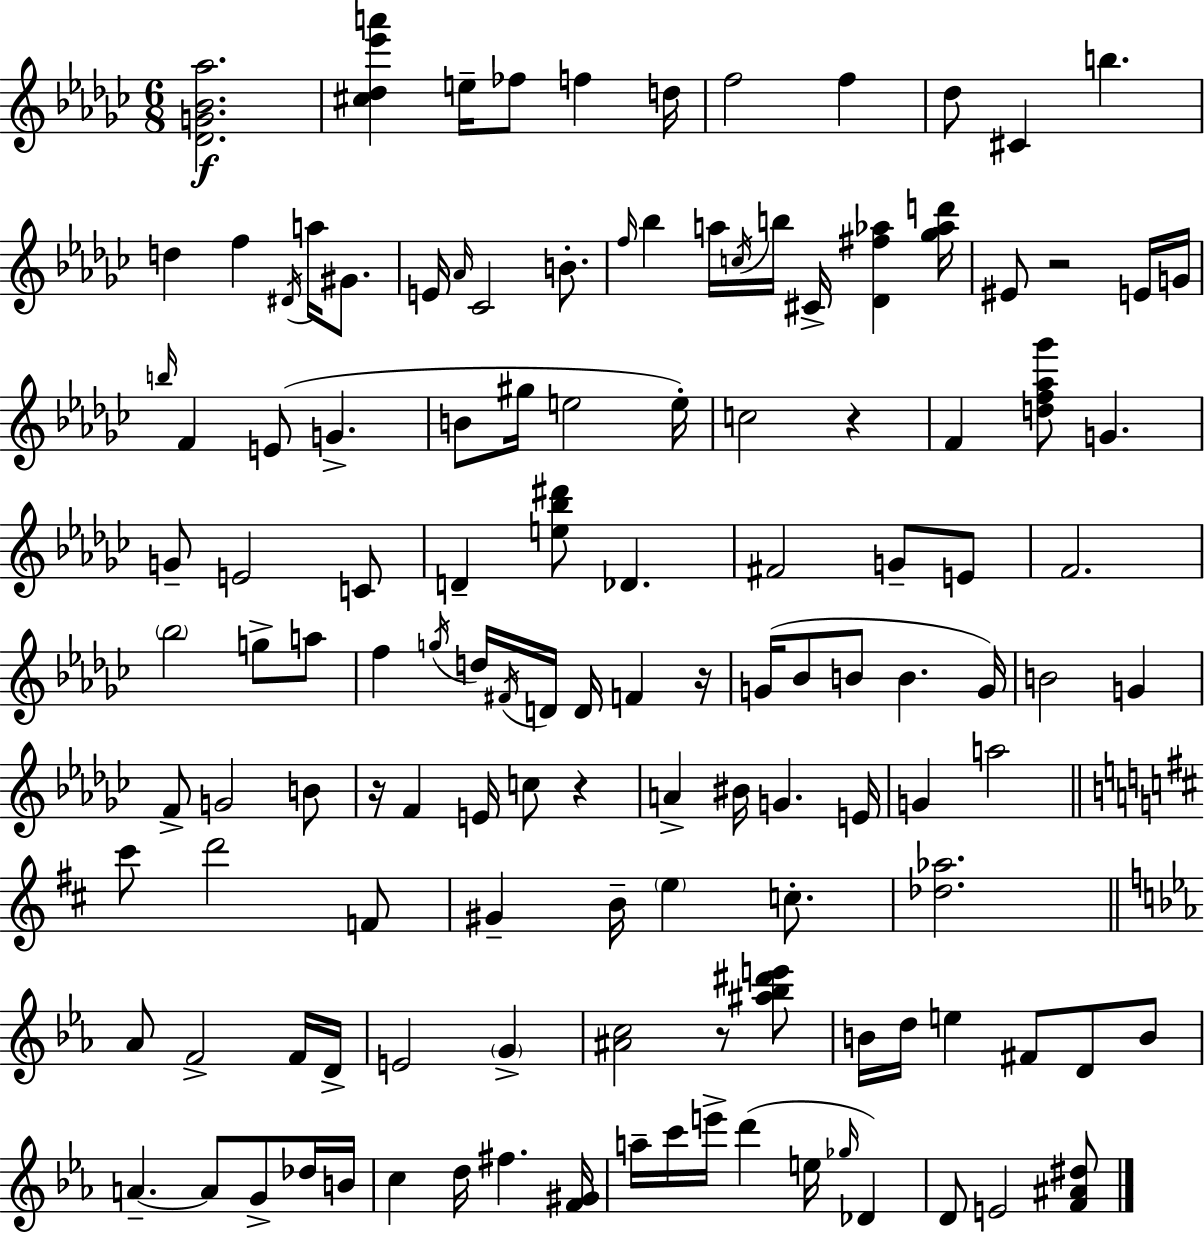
X:1
T:
M:6/8
L:1/8
K:Ebm
!f![D=GBa]6 | [^cde'=a']2 !tenuto!=e/2 _f =f2 =d/2 | f4 f2 | d ^C2 =b3 |
=d2 f2 {/^D/2} =a/2 ^G3/2 | =E/2 {A/2} C4 .=B3/2 | {f/2} b2 =a/2 {/=c/2} =b/2 !accent!^C/2 [D^f_a]2 [g_a=d']/2 | ^E z4 =E/2 =G/2 |
{=b/2} F2 (=E !accent!=G3 | =B ^g/2 =e4 .=e/2) | =c4 z2 | F2 [=dfag'] =G3 |
!tenuto!=G =E4 =C | !tenuto!=D2 [=eb^d'] _D3 | ^F4 !tenuto!=G =E | F6 |
b4 !accent!=g =a | f2 {/=g/2} =d/2 {/^F/2} =D/2 =D/2 =F2 z/2 | (=G/2 B =B =B3 =G/2) | =B4 =G2 |
!accent!F =G4 =B | z/2 F2 =E/2 =c z2 | !accent!=A2 ^B/2 =G3 =E/2 | =G2 =a4 ||
K:Bm
c' d'4 =F | !tenuto!^G2 !tenuto!B/2 e2 .=c3/2 | [_d_a]6 ||
K:Cm
A !accent!F4 F/2 !accent!D/2 | =E4 !accent!G2 | [^Ac]4 z [^ab^d'=e'] | =B/2 d/2 =e2 ^F D =B |
!tenuto!=A3- =A !accent!G _d/2 =B/2 | c2 d/2 ^f3 [=F^G]/2 | !tenuto!=a/2 c'/2 !accent!=e'/2 (d'2 =e/2 {_g/2} _D2) | D =E4 [F^A^d] |]